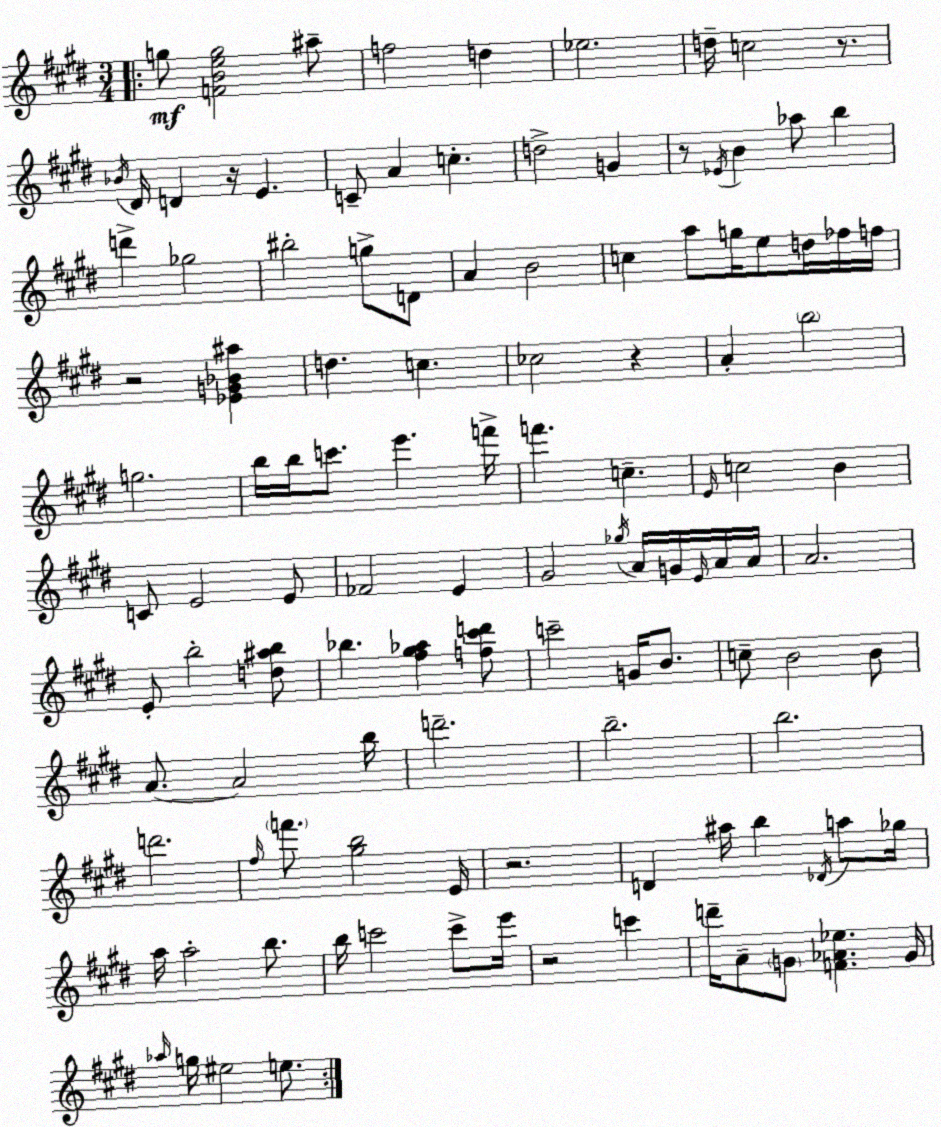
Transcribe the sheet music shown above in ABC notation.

X:1
T:
M:3/4
L:1/8
K:E
|: !mf!=g [=FBe=g]4 !tenuto!^a | =f4 =d2 | _e6 | !tenuto!=d/2 =c4 z3/2 |
{/_B/2} D/2 =D2 z/2 E3 | !tenuto!=C A2 .=c3 | !accent!=d4 =G2 | z {/_E/2} B2 _a b2 |
!accent!=d'2 _g4 | .^b4 !accent!=g =D | A2 B4 | =c2 a =g/2 e =d/2 _f/2 =f/2 |
z4 [_E=G_B^a]2 | =d3 =c3 | _c4 z2 | .A2 b4 |
=g6 | b/2 b/2 =c'3/2 e'3 !accent!=f'/2 | =f'3 !tenuto!=c3 | {E/2} =c4 B2 |
=C E4 E | _F4 E2 | G4 {/_g/2} A/2 =G/2 {E/2} A/2 A/2 | A6 |
.E .b4 [=d^ab] | _b3 [fg_a]2 [=fc'=d'] | !tenuto!=c'4 =G/2 B3/2 | !tenuto!=c B4 B |
A3/2- A4 b/2 | !tenuto!=d'6 | !tenuto!b6 | b6 |
=d'6 | {f/2} =f'3/2 [gb]4 E/2 | z6 | =D2 ^a/2 b2 {/_D/2} =a _g/2 |
a/2 .a4 b3/2 | b/2 =c'4 !accent!=c' e'/2 | z4 =c'2 | !tenuto!=d'/2 !tenuto!A =G [=F_A_e]3 =G/2 |
{_a/2} =g/2 ^e4 =e3/2 :|